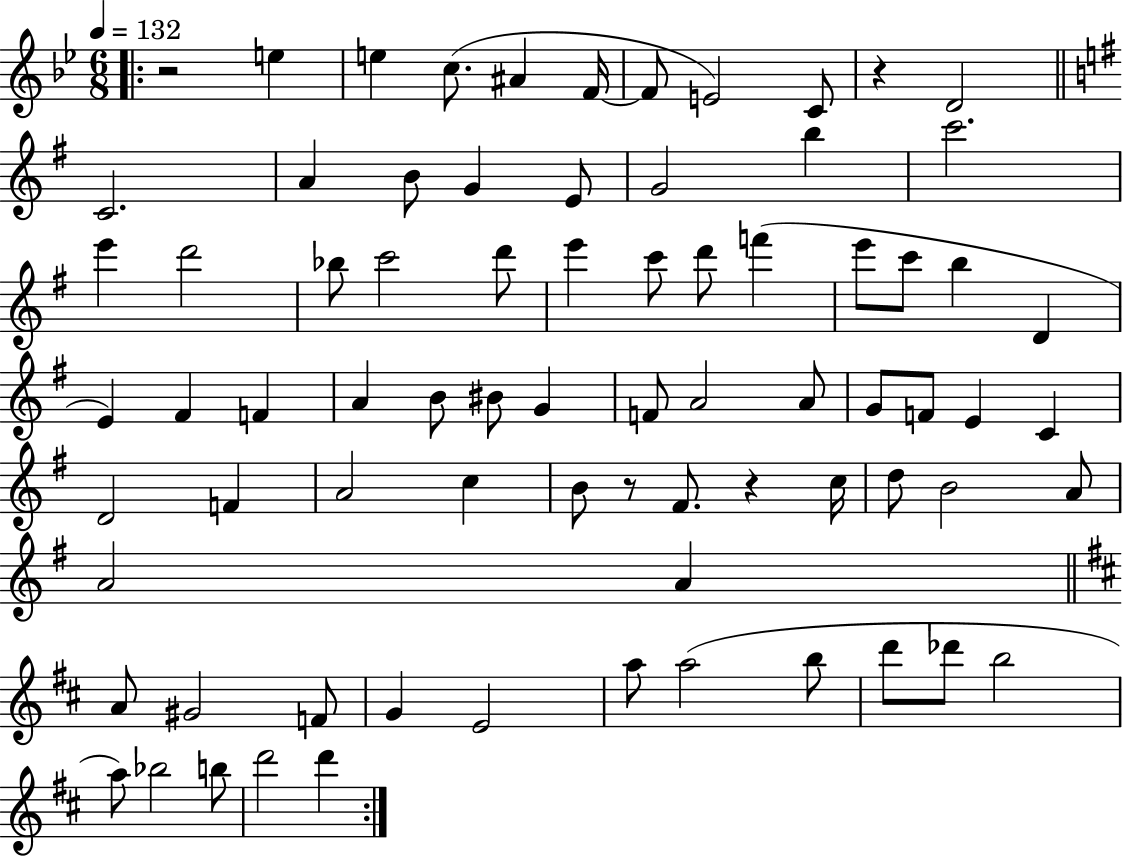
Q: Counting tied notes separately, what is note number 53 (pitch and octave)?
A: B4